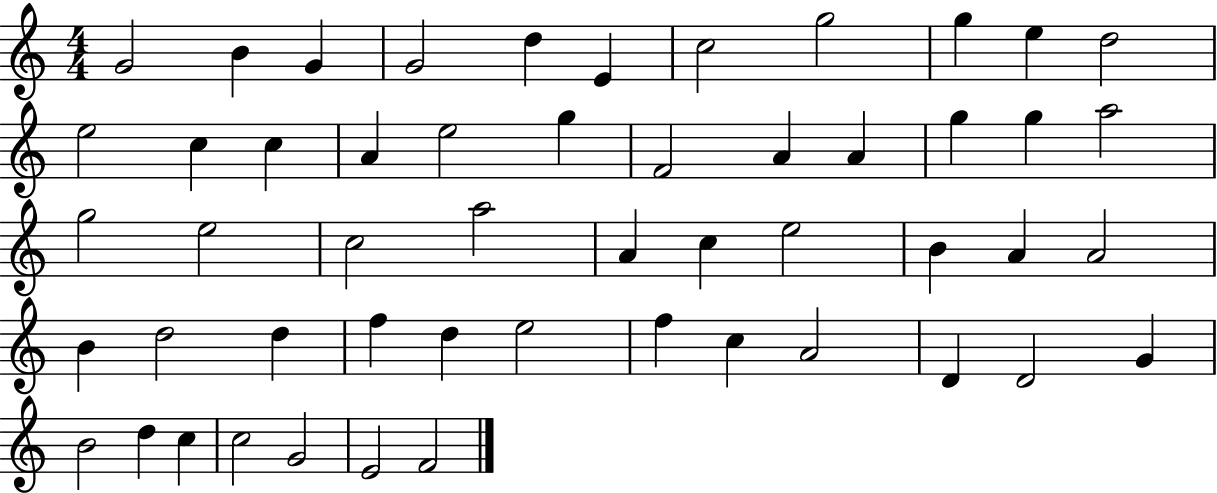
{
  \clef treble
  \numericTimeSignature
  \time 4/4
  \key c \major
  g'2 b'4 g'4 | g'2 d''4 e'4 | c''2 g''2 | g''4 e''4 d''2 | \break e''2 c''4 c''4 | a'4 e''2 g''4 | f'2 a'4 a'4 | g''4 g''4 a''2 | \break g''2 e''2 | c''2 a''2 | a'4 c''4 e''2 | b'4 a'4 a'2 | \break b'4 d''2 d''4 | f''4 d''4 e''2 | f''4 c''4 a'2 | d'4 d'2 g'4 | \break b'2 d''4 c''4 | c''2 g'2 | e'2 f'2 | \bar "|."
}